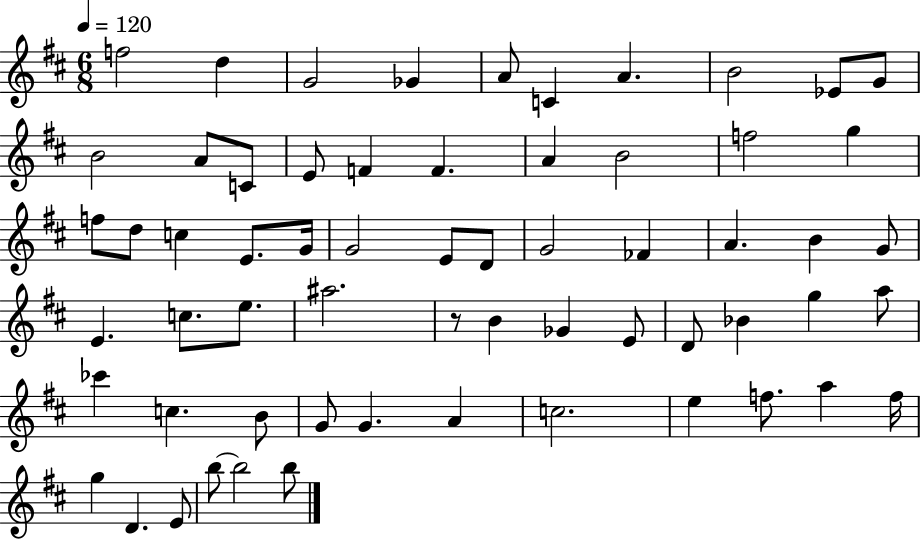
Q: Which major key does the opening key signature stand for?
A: D major